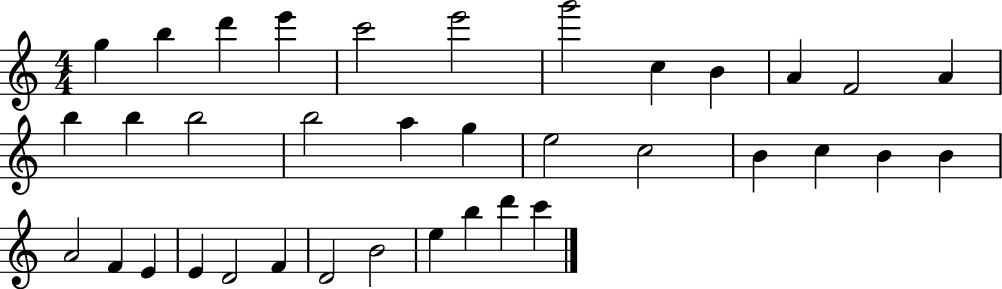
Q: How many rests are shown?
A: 0